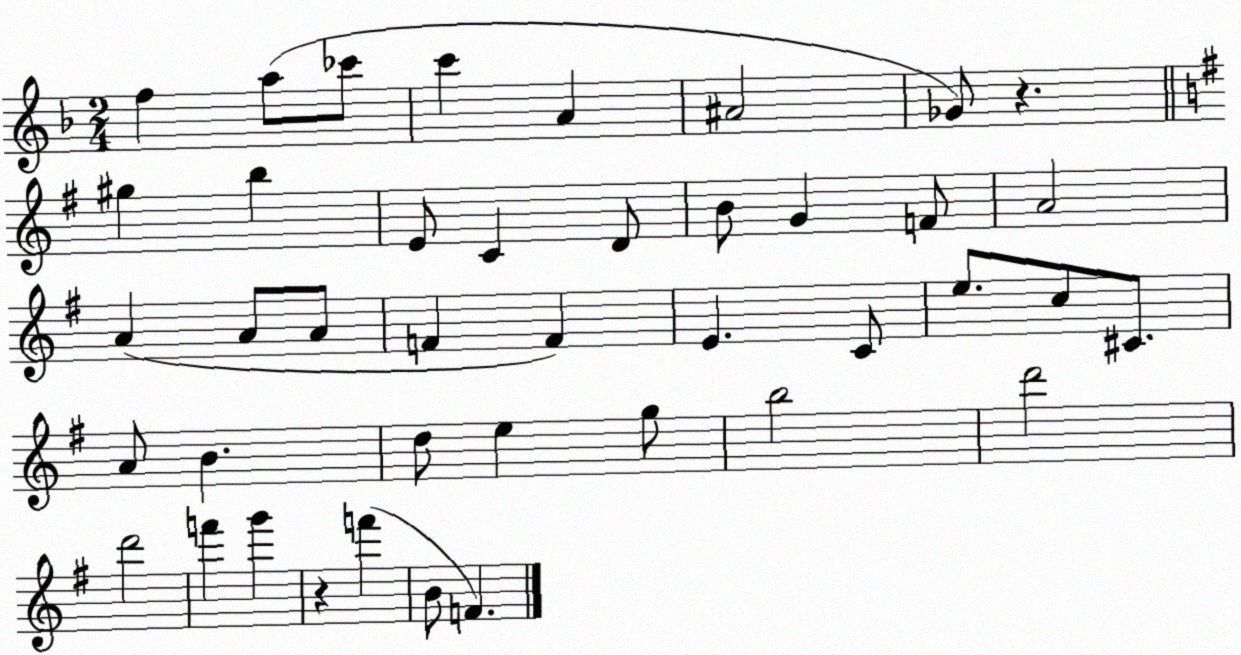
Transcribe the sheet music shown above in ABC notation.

X:1
T:
M:2/4
L:1/8
K:F
f2 (a _c' | c'2 A2 | ^A4 | _G) z3 ||
K:Em
^g2 b2 | E C2 D | B G2 =F | A4 |
(A2 A A | =F2 =F2) | E3 C | e3/2 c ^C3/2 |
A B3 | d e2 g | b4 | d'4 |
d'4 | =f'2 g'2 | z2 (=f'2 | B =F3) |]